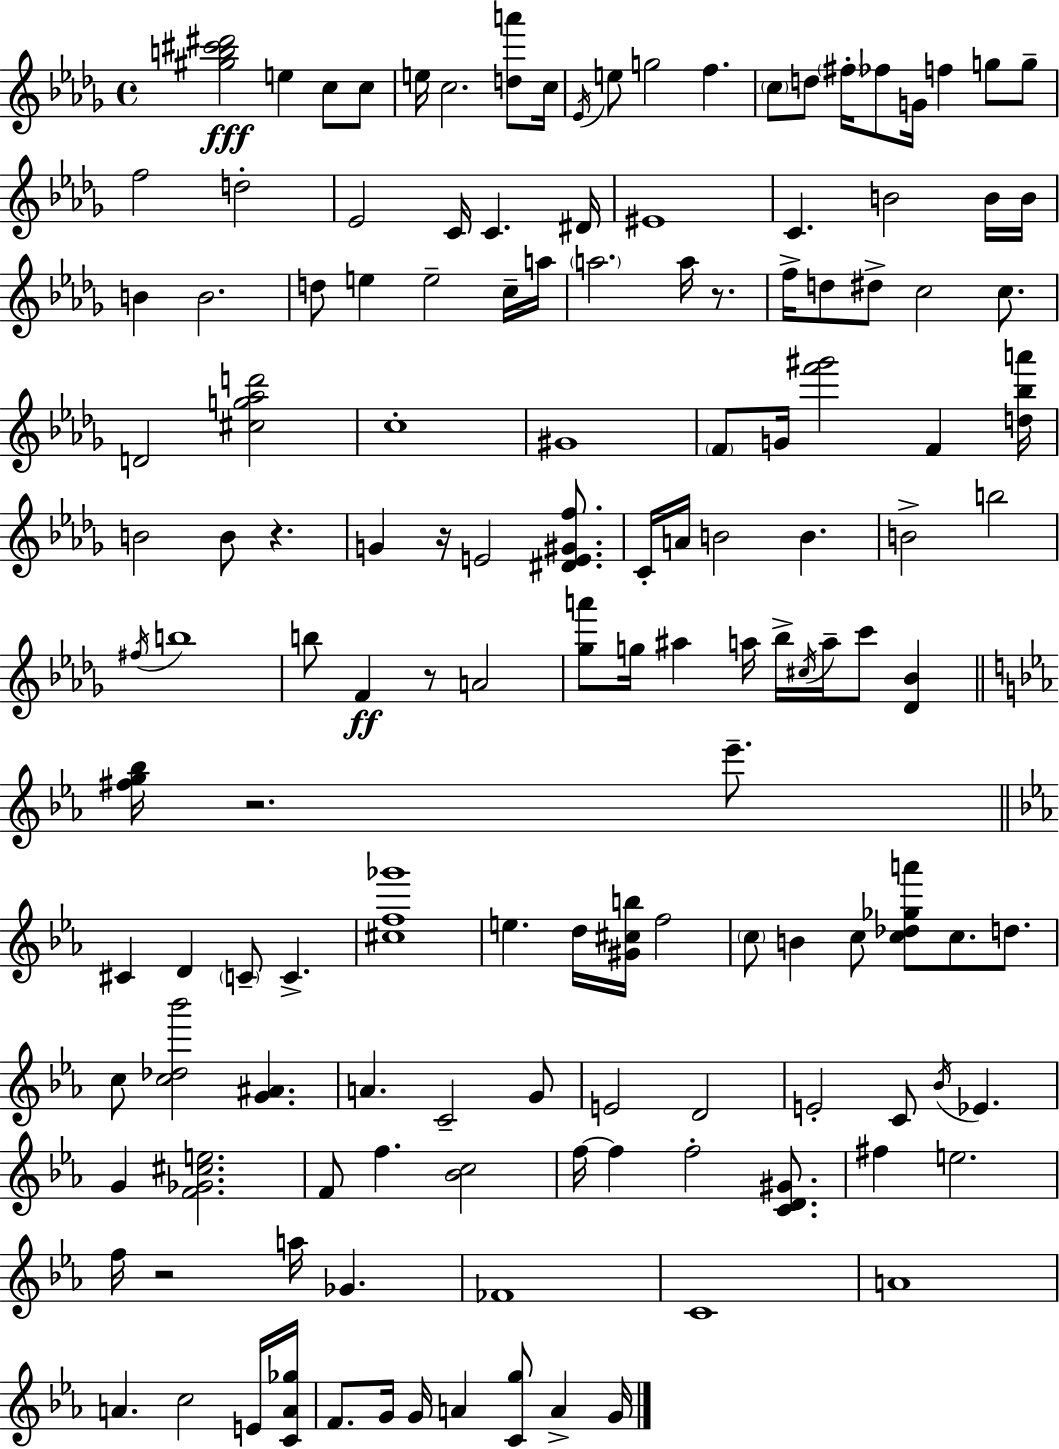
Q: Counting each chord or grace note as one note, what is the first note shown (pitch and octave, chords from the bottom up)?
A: [G#5,B5,C#6,D#6]